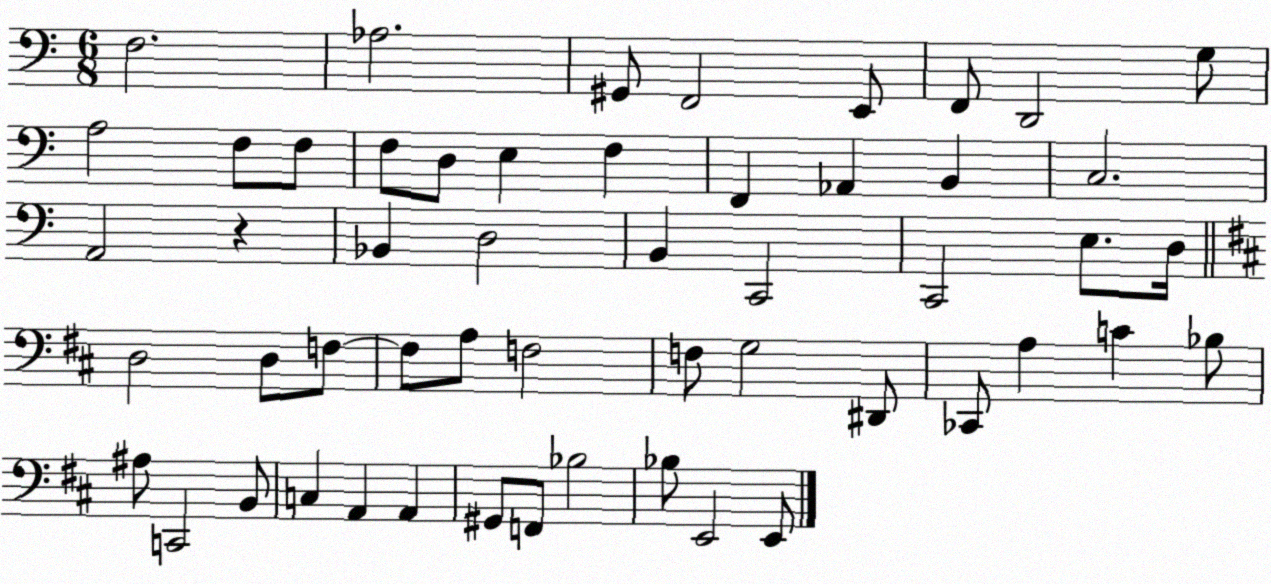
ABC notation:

X:1
T:
M:6/8
L:1/8
K:C clef=bass
F,6 | _A,6 | ^G,, F,,4 E,, | F,, D,,4 G, |
A,4 F, F, | F, D, E,2 F,2 | F,,2 _A,,2 B,,2 | C,6 |
A,,4 z2 | _B,,2 D,4 | B,,2 C,,4 | C,,4 E,3/2 D,/2 ||
K:D clef=bass
D,4 D, =F,- | =F, A, =F,4 | =F, G,4 ^D,, | _C,, A,2 =C2 _B, |
^A, =C,,4 B,, | =C,2 A,,2 A,,2 | ^G,, =F,, _B,4 | _B, E,,4 E,, |]